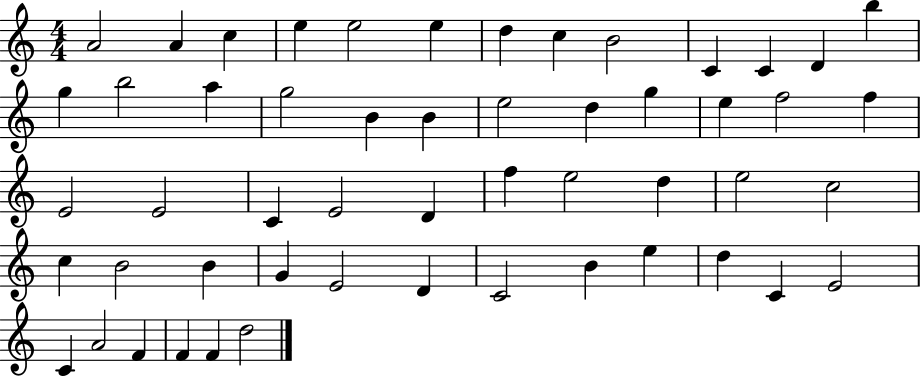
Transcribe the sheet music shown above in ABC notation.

X:1
T:
M:4/4
L:1/8
K:C
A4 A2 c2 | e2 e4 e2 | d2 c2 B4 | C2 C2 D2 b2 |
g2 b4 a2 | g4 B2 B2 | e4 d2 g2 | e2 f4 f2 |
E4 E4 | C2 E4 D2 | f2 e4 d2 | e4 c4 |
c2 B4 B2 | G2 E4 D2 | C4 B2 e2 | d2 C2 E4 |
C2 A4 F2 | F2 F2 d4 |]